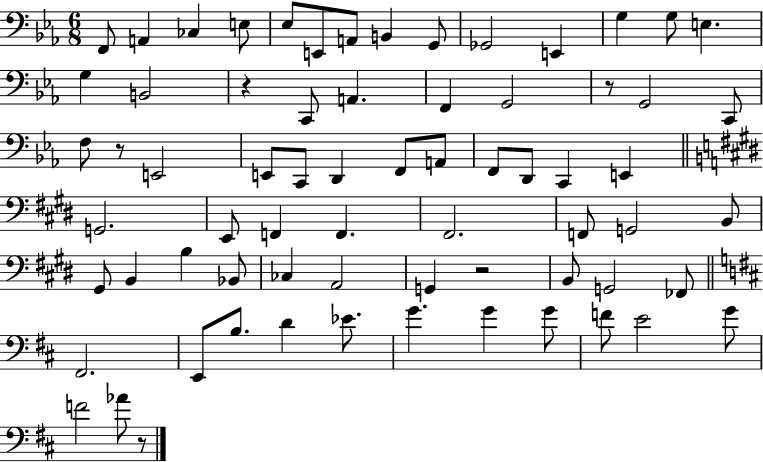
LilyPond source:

{
  \clef bass
  \numericTimeSignature
  \time 6/8
  \key ees \major
  f,8 a,4 ces4 e8 | ees8 e,8 a,8 b,4 g,8 | ges,2 e,4 | g4 g8 e4. | \break g4 b,2 | r4 c,8 a,4. | f,4 g,2 | r8 g,2 c,8 | \break f8 r8 e,2 | e,8 c,8 d,4 f,8 a,8 | f,8 d,8 c,4 e,4 | \bar "||" \break \key e \major g,2. | e,8 f,4 f,4. | fis,2. | f,8 g,2 b,8 | \break gis,8 b,4 b4 bes,8 | ces4 a,2 | g,4 r2 | b,8 g,2 fes,8 | \break \bar "||" \break \key d \major fis,2. | e,8 b8. d'4 ees'8. | g'4. g'4 g'8 | f'8 e'2 g'8 | \break f'2 aes'8 r8 | \bar "|."
}